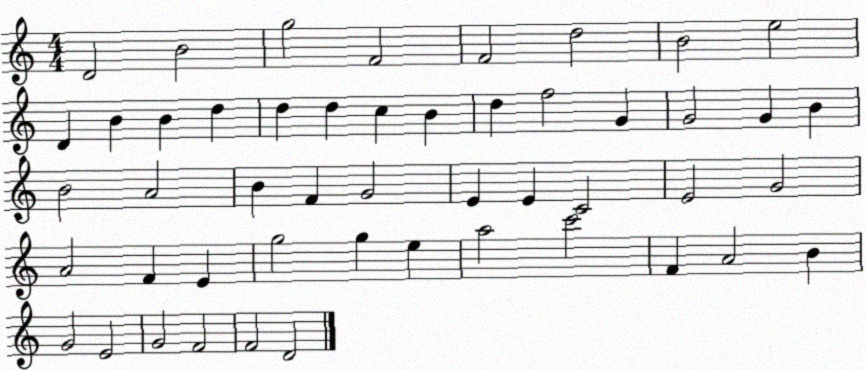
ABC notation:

X:1
T:
M:4/4
L:1/8
K:C
D4 B4 | g4 F4 | F4 d4 | B4 e4 |
D2 B2 B2 d2 | d2 d2 c2 B2 | d2 f4 G2 | G4 G2 B2 |
B4 A4 | B2 F2 G4 | E2 E2 C4 | E4 G4 |
A4 F2 E2 | g4 g2 e2 | a4 c'4 | F2 A4 B2 |
G4 E4 | G4 F4 | F4 D4 |]